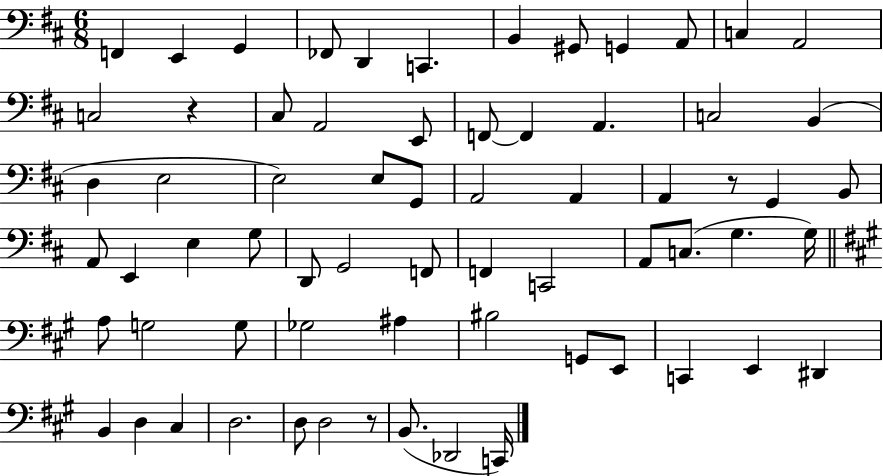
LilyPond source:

{
  \clef bass
  \numericTimeSignature
  \time 6/8
  \key d \major
  f,4 e,4 g,4 | fes,8 d,4 c,4. | b,4 gis,8 g,4 a,8 | c4 a,2 | \break c2 r4 | cis8 a,2 e,8 | f,8~ f,4 a,4. | c2 b,4( | \break d4 e2 | e2) e8 g,8 | a,2 a,4 | a,4 r8 g,4 b,8 | \break a,8 e,4 e4 g8 | d,8 g,2 f,8 | f,4 c,2 | a,8 c8.( g4. g16) | \break \bar "||" \break \key a \major a8 g2 g8 | ges2 ais4 | bis2 g,8 e,8 | c,4 e,4 dis,4 | \break b,4 d4 cis4 | d2. | d8 d2 r8 | b,8.( des,2 c,16) | \break \bar "|."
}